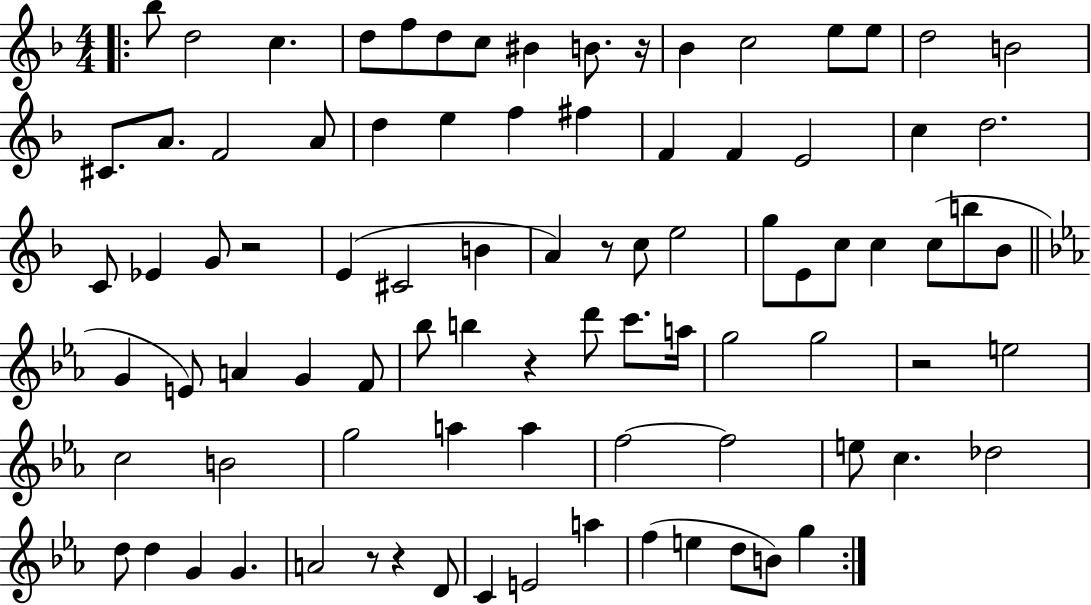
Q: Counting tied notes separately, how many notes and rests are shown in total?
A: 88